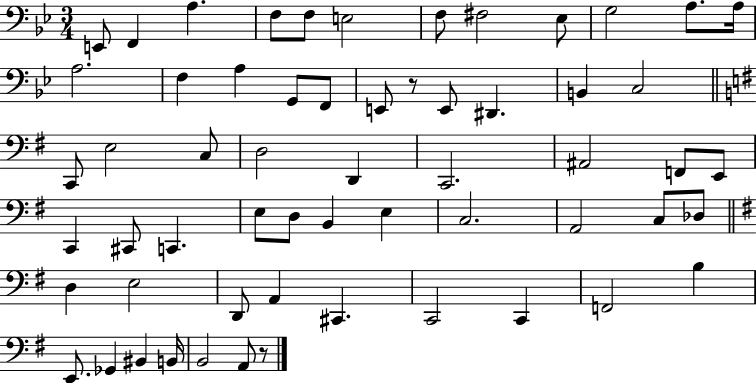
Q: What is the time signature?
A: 3/4